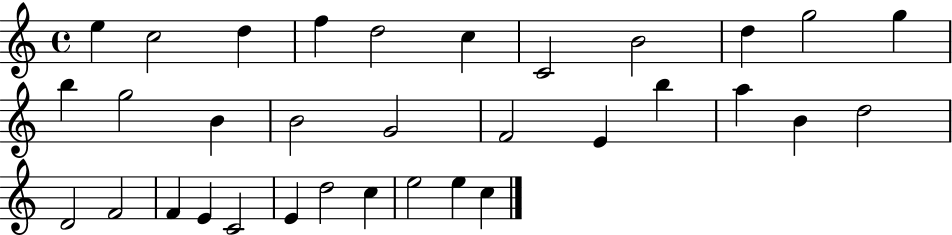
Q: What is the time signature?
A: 4/4